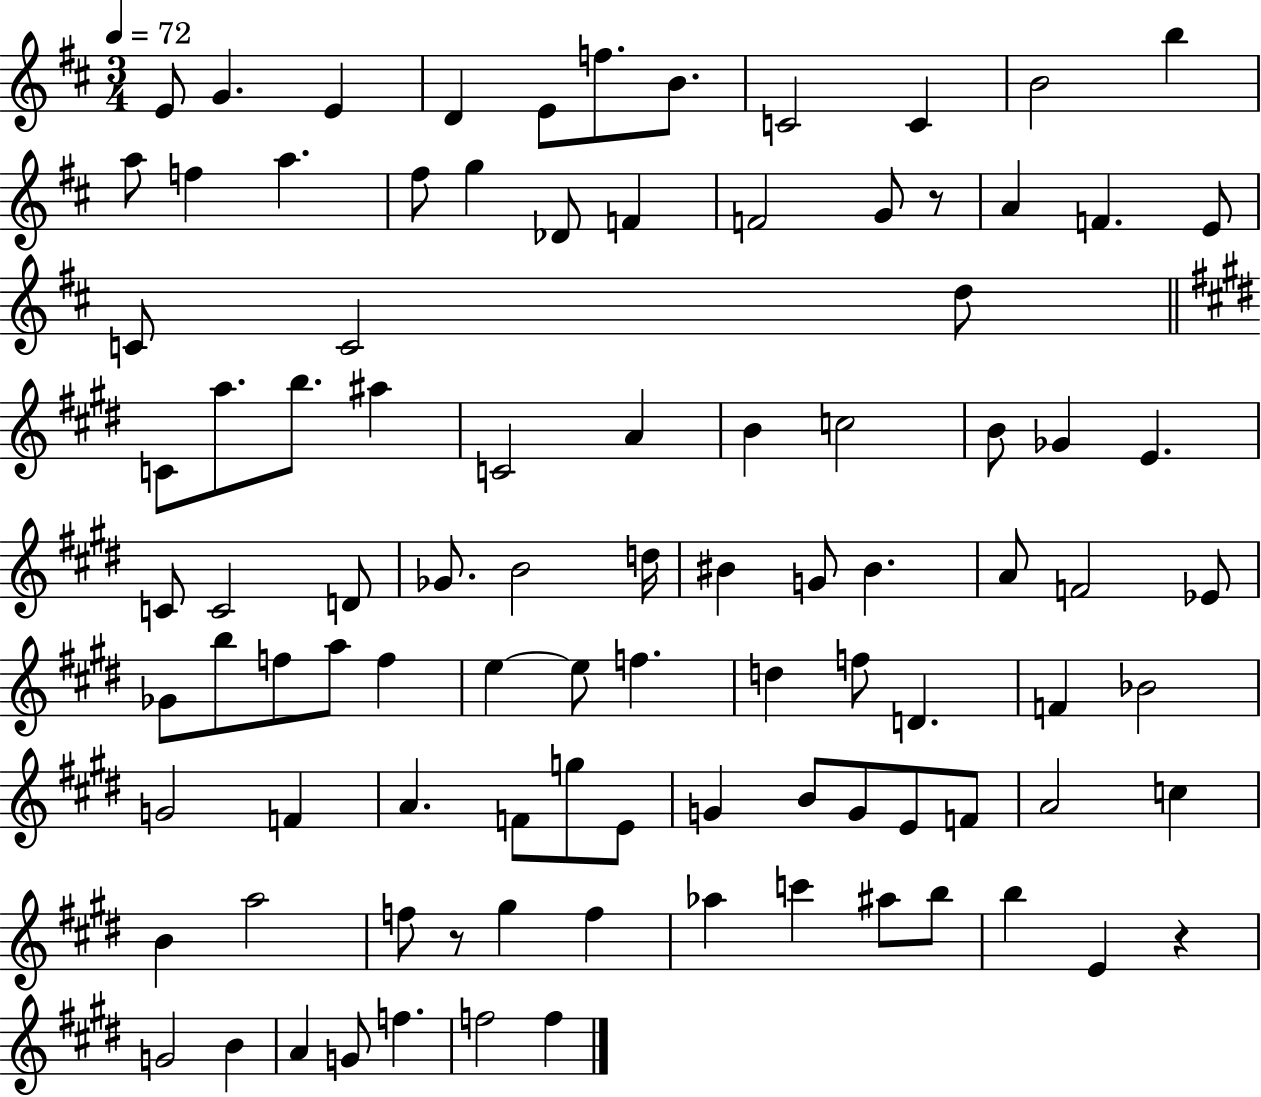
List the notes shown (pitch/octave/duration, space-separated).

E4/e G4/q. E4/q D4/q E4/e F5/e. B4/e. C4/h C4/q B4/h B5/q A5/e F5/q A5/q. F#5/e G5/q Db4/e F4/q F4/h G4/e R/e A4/q F4/q. E4/e C4/e C4/h D5/e C4/e A5/e. B5/e. A#5/q C4/h A4/q B4/q C5/h B4/e Gb4/q E4/q. C4/e C4/h D4/e Gb4/e. B4/h D5/s B#4/q G4/e B#4/q. A4/e F4/h Eb4/e Gb4/e B5/e F5/e A5/e F5/q E5/q E5/e F5/q. D5/q F5/e D4/q. F4/q Bb4/h G4/h F4/q A4/q. F4/e G5/e E4/e G4/q B4/e G4/e E4/e F4/e A4/h C5/q B4/q A5/h F5/e R/e G#5/q F5/q Ab5/q C6/q A#5/e B5/e B5/q E4/q R/q G4/h B4/q A4/q G4/e F5/q. F5/h F5/q